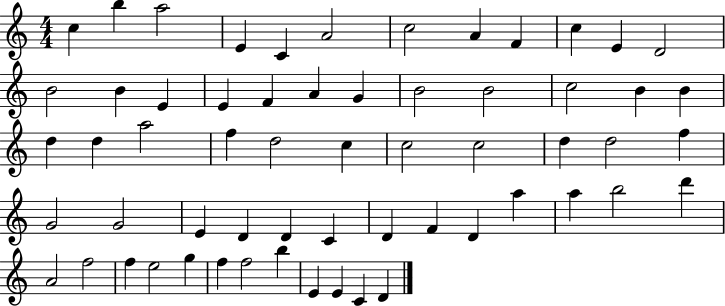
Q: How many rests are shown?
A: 0